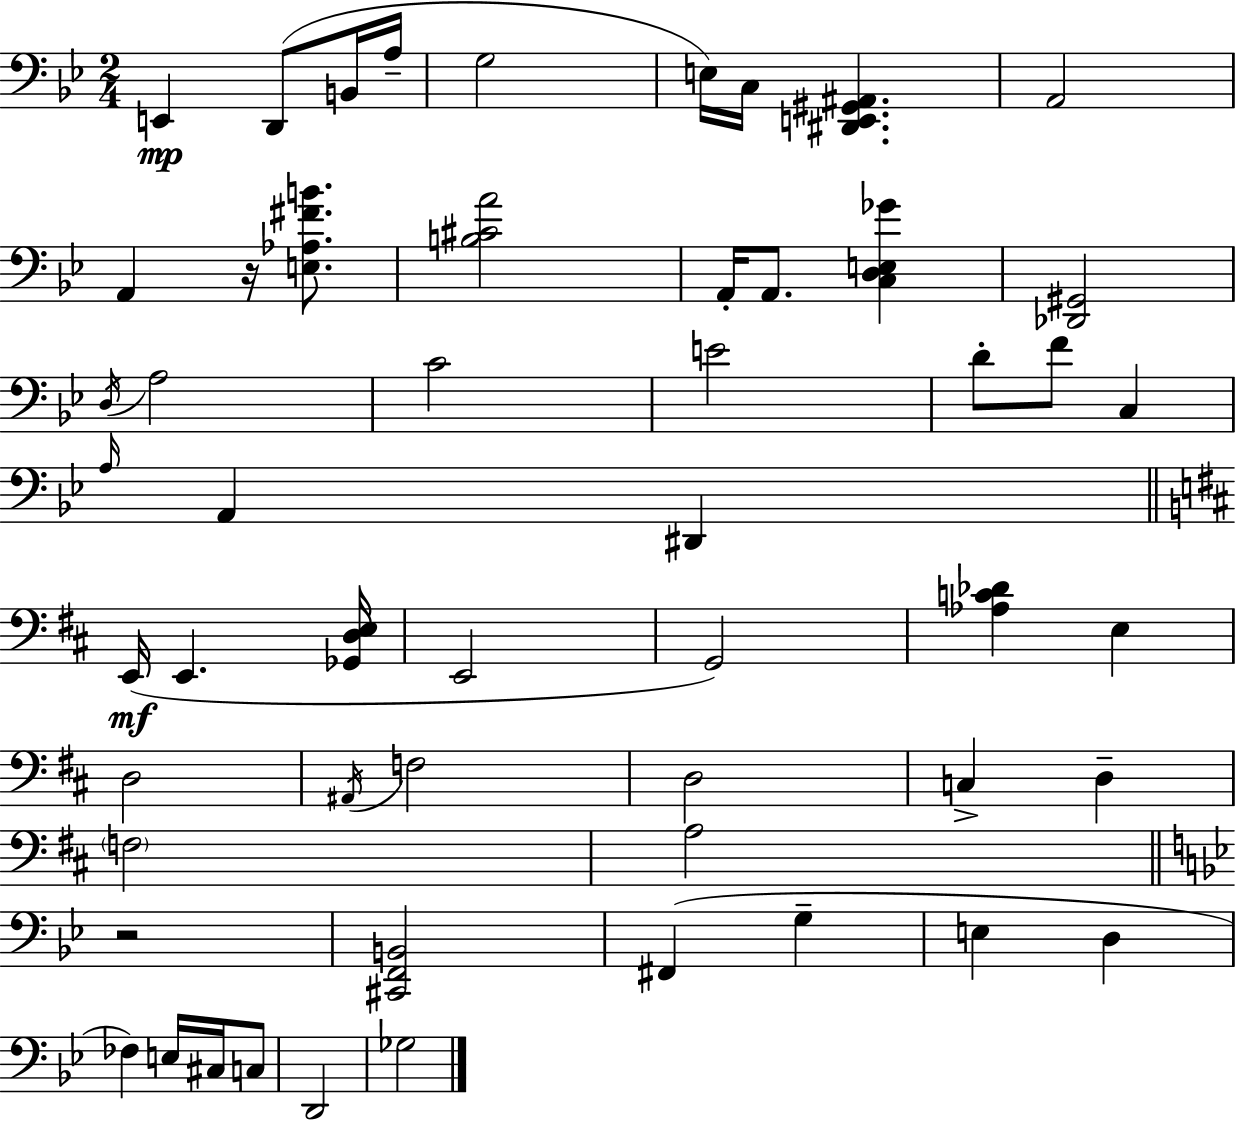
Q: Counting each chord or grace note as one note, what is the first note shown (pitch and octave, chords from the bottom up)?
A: E2